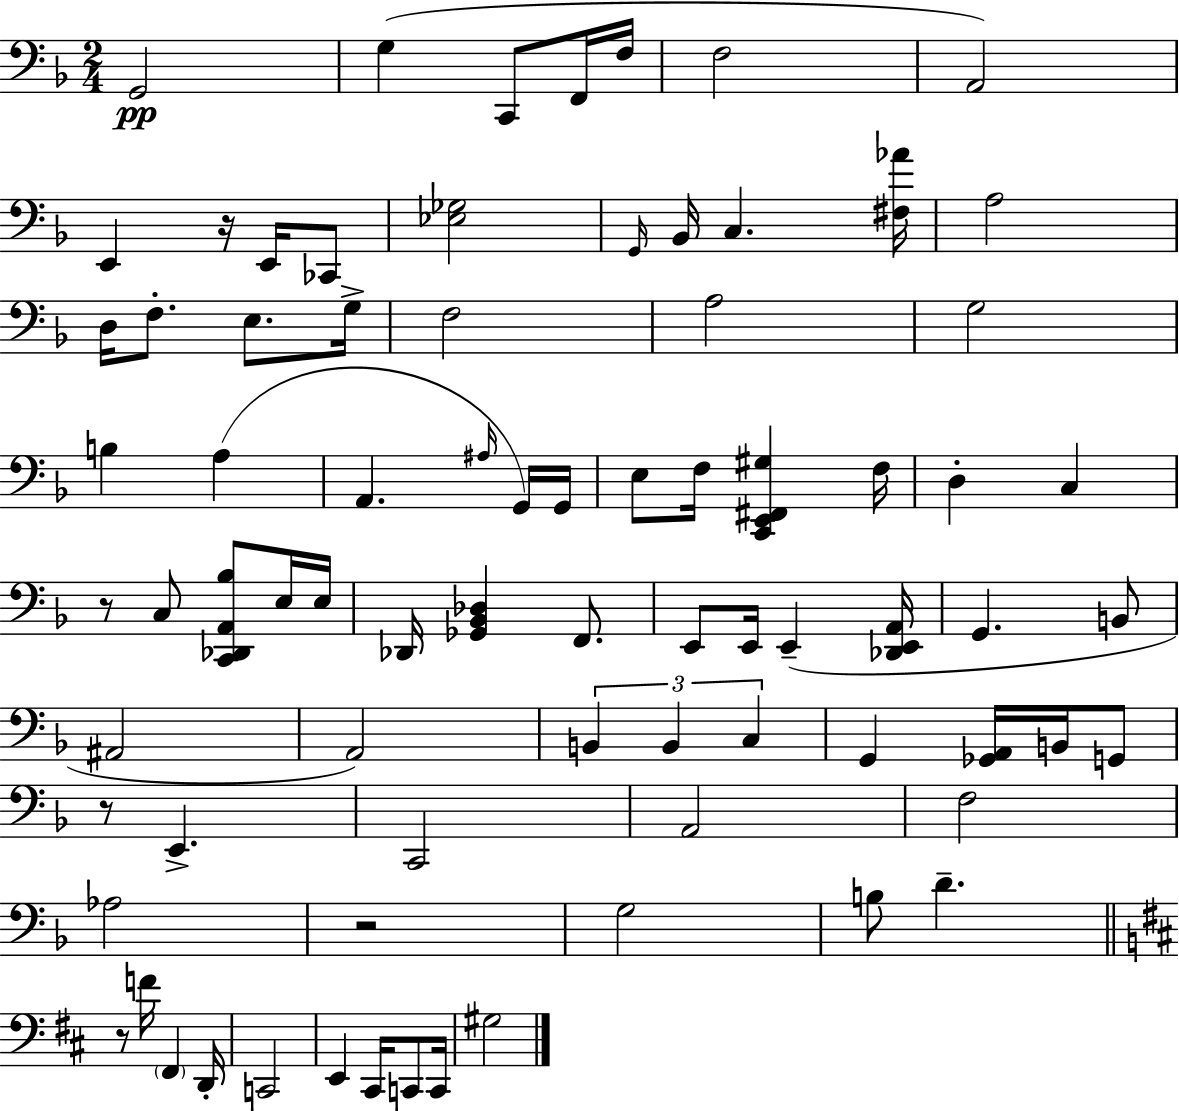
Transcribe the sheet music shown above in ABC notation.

X:1
T:
M:2/4
L:1/8
K:Dm clef=bass
!pp!G,,4 | (G,2 C,, F,,/2 F,/2 | F,4 | A,,4) |
E,,2 z/2 E,,/2 _C,, | [_E,_G,]4 | {G,,/2} B,,/2 C,3 [^F,_A]/2 | A,4 |
D,/2 .F,3/2 E,3/2 !accent!G,/2 | F,4 | A,4 | G,4 |
=B,2 (A,2 | A,,3 {^A,/2} G,,/2) G,,/2 | E, F,/2 [C,,E,,^F,,^G,]2 =F,/2 | .D,2 C,2 |
z C, [C,,_D,,A,,B,] E,/2 E,/2 | _D,,/2 [_G,,B,,_D,]2 F,,3/2 | E,, E,,/2 (!tenuto!E,,2 [_D,,E,,A,,]/2 | G,,3 =B,, |
^A,,4 | A,,4) | (3=B,,2 =B,,2 C,2 | G,,2 [_G,,A,,]/2 =B,,/2 =G,, |
z !accent!E,,3 | C,,4 | A,,4 | F,4 |
_A,4 | z4 | G,4 | =B, !tenuto!D3 ||
K:D clef=bass
z =F/2 ^F,,2 .D,,/2 | =C,,4 | E,,2 C,,/2 =C,, =C,,/2 | ^G,4 |]